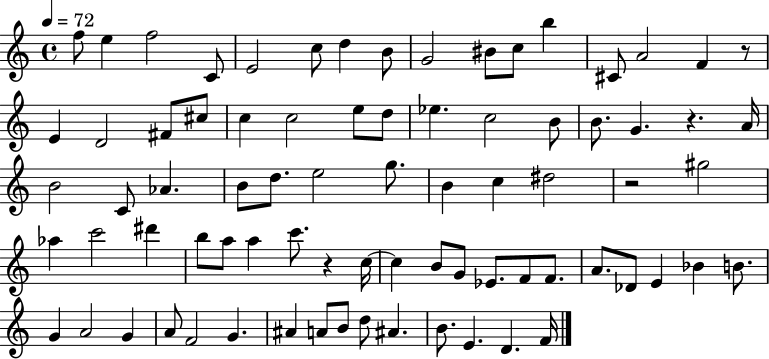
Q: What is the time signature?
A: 4/4